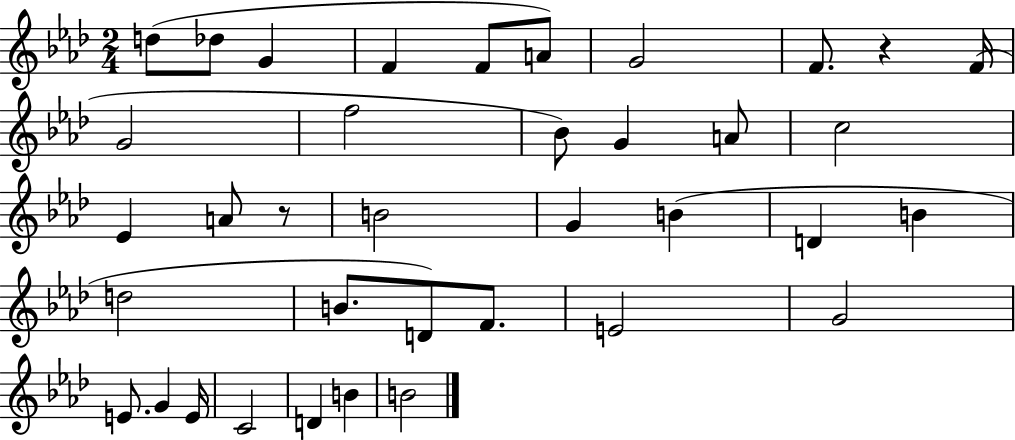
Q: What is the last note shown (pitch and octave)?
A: B4